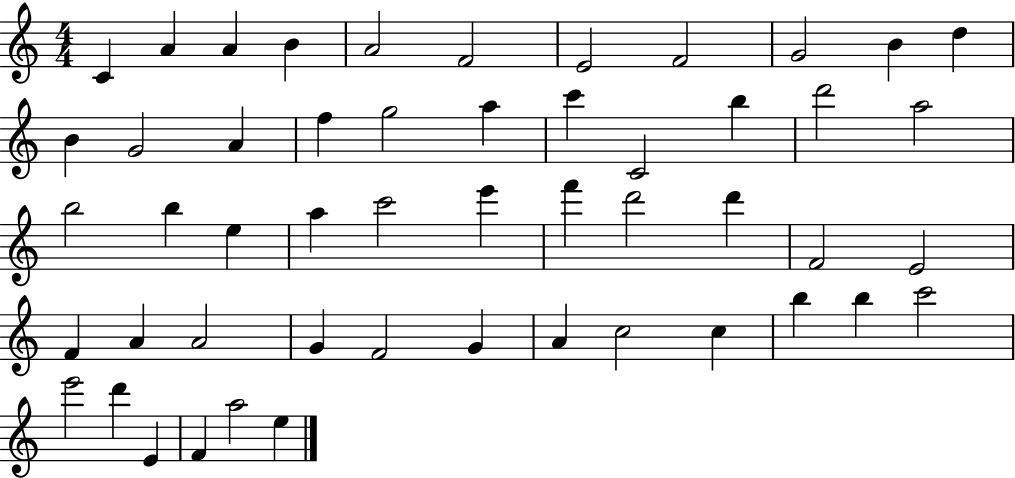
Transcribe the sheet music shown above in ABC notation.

X:1
T:
M:4/4
L:1/8
K:C
C2 A2 A2 B2 | A4 F4 | E4 F4 | G4 B2 d2 |
B2 G4 A2 | f2 g4 a2 | c'2 C4 b2 | d'4 a4 |
b4 b2 e2 | a2 c'4 e'2 | f'2 d'4 d'2 | F4 E4 |
F2 A2 A4 | G2 F4 G2 | A2 c4 c2 | b2 b2 c'4 |
e'4 d'2 E2 | F2 a4 e2 |]